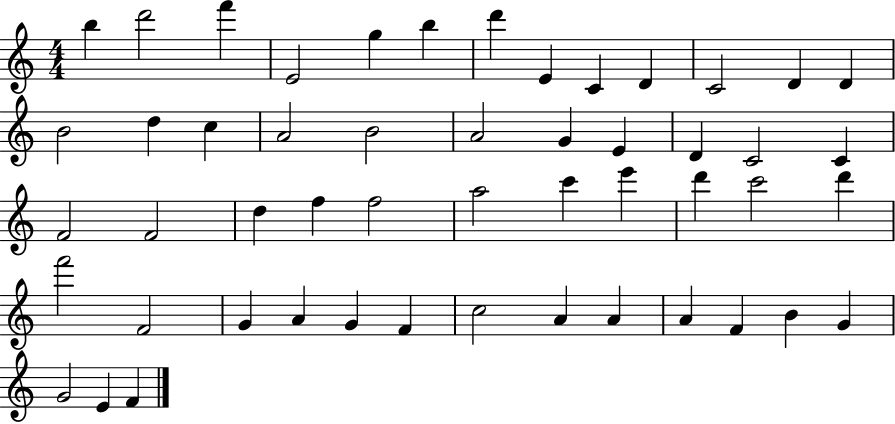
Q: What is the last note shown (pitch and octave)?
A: F4